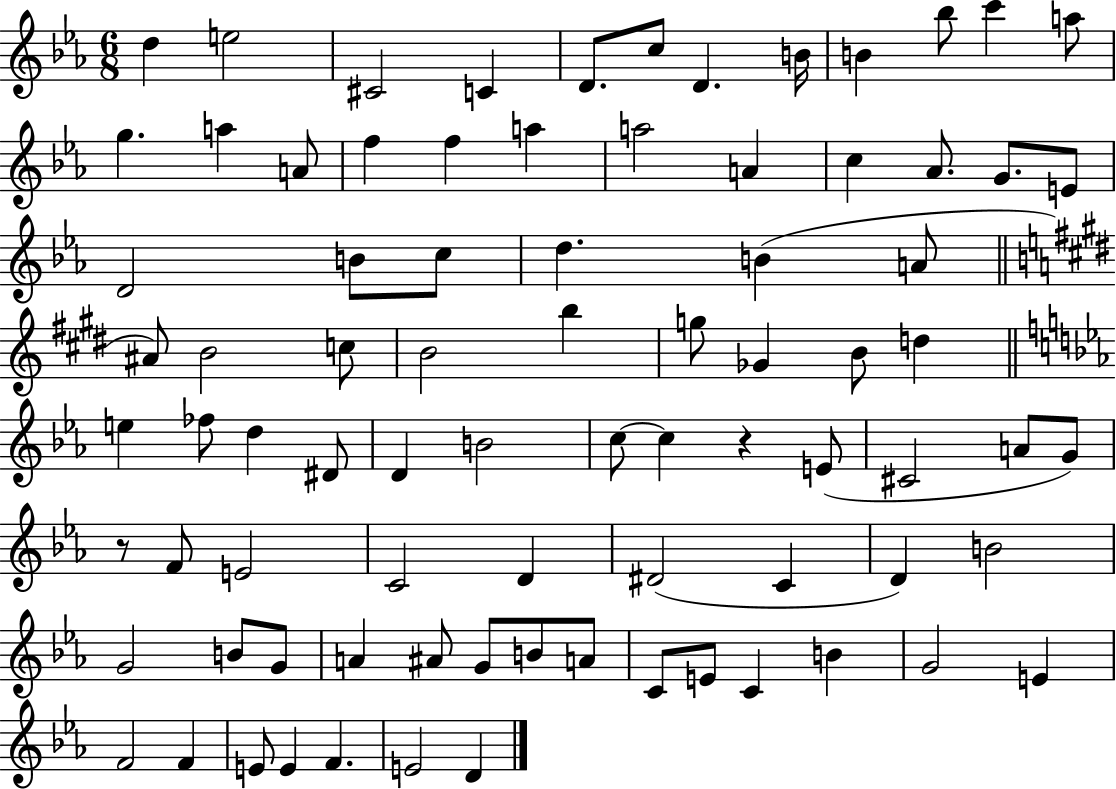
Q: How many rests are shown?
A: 2